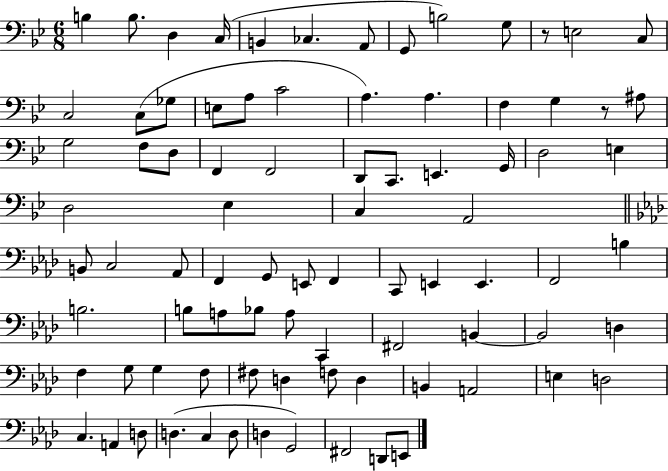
{
  \clef bass
  \numericTimeSignature
  \time 6/8
  \key bes \major
  b4 b8. d4 c16( | b,4 ces4. a,8 | g,8 b2) g8 | r8 e2 c8 | \break c2 c8( ges8 | e8 a8 c'2 | a4.) a4. | f4 g4 r8 ais8 | \break g2 f8 d8 | f,4 f,2 | d,8 c,8. e,4. g,16 | d2 e4 | \break d2 ees4 | c4 a,2 | \bar "||" \break \key aes \major b,8 c2 aes,8 | f,4 g,8 e,8 f,4 | c,8 e,4 e,4. | f,2 b4 | \break b2. | b8 a8 bes8 a8 c,4 | fis,2 b,4~ | b,2 d4 | \break f4 g8 g4 f8 | fis8 d4 f8 d4 | b,4 a,2 | e4 d2 | \break c4. a,4 d8 | d4.( c4 d8 | d4 g,2) | fis,2 d,8 e,8 | \break \bar "|."
}